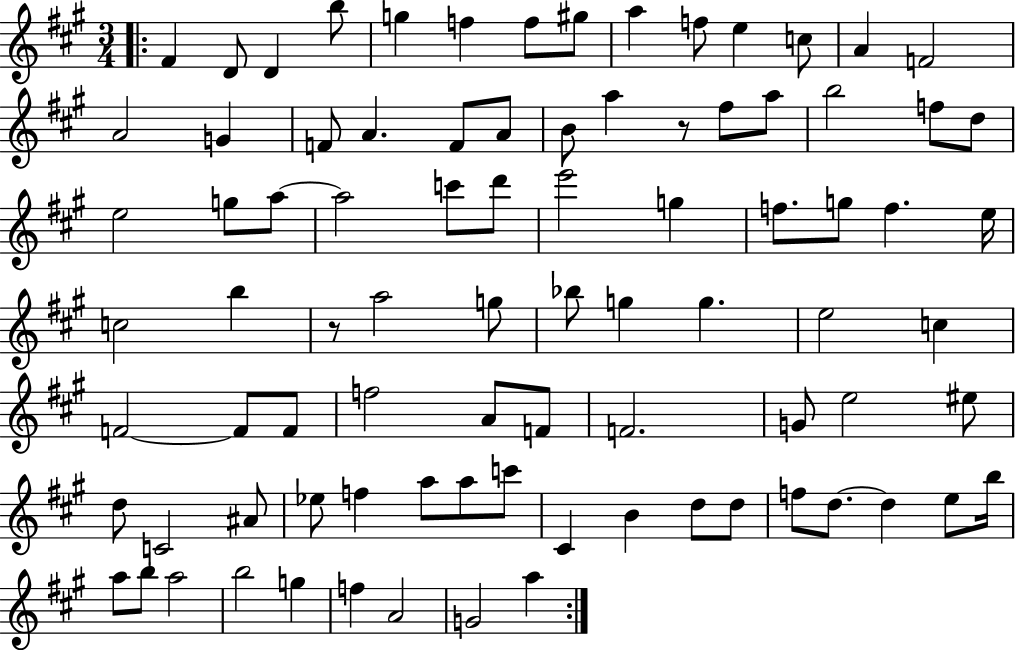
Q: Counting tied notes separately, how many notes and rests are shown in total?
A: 86